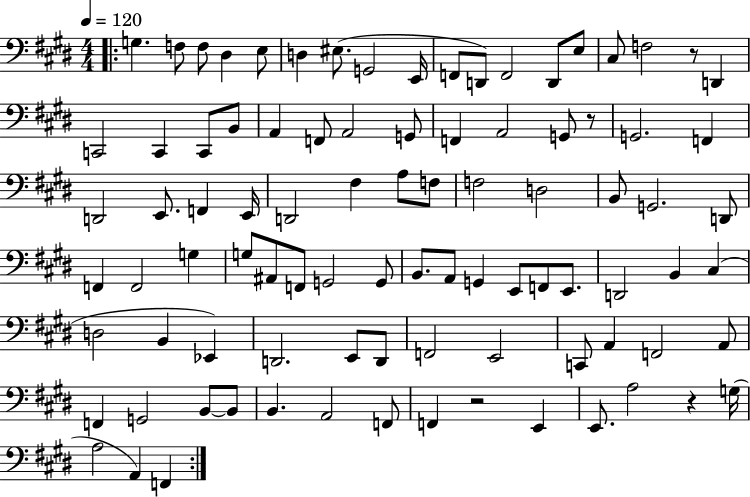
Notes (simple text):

G3/q. F3/e F3/e D#3/q E3/e D3/q E#3/e. G2/h E2/s F2/e D2/e F2/h D2/e E3/e C#3/e F3/h R/e D2/q C2/h C2/q C2/e B2/e A2/q F2/e A2/h G2/e F2/q A2/h G2/e R/e G2/h. F2/q D2/h E2/e. F2/q E2/s D2/h F#3/q A3/e F3/e F3/h D3/h B2/e G2/h. D2/e F2/q F2/h G3/q G3/e A#2/e F2/e G2/h G2/e B2/e. A2/e G2/q E2/e F2/e E2/e. D2/h B2/q C#3/q D3/h B2/q Eb2/q D2/h. E2/e D2/e F2/h E2/h C2/e A2/q F2/h A2/e F2/q G2/h B2/e B2/e B2/q. A2/h F2/e F2/q R/h E2/q E2/e. A3/h R/q G3/s A3/h A2/q F2/q